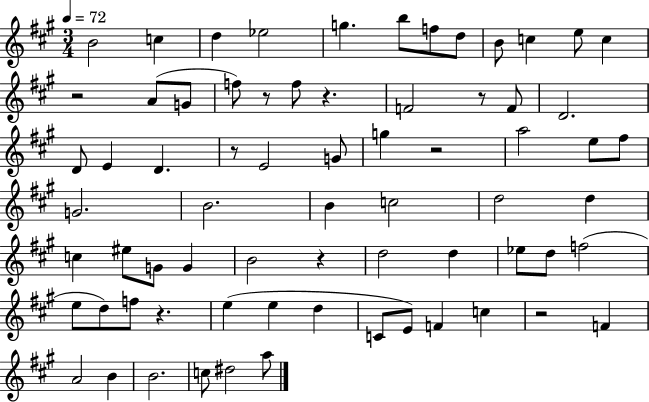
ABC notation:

X:1
T:
M:3/4
L:1/8
Q:1/4=72
K:A
B4 =c2 | d2 _e4 | =g3 b =f d | B =c2 e =c2 |
z4 (A =G | =f) z =f z3 | =F4 z =F | D6 |
D E2 D3 | z E4 =G | =g2 z4 | a4 e f |
=G6 | B6 | B2 =c4 | d4 d2 |
=c2 ^e =G =G2 | B4 z2 | d4 d2 | _e d (=f4 |
e d) =f z3 | (e2 e2 d2 | =C E) =F2 =c2 | z4 =F2 |
A4 B2 | B6 | =c ^d4 a |]